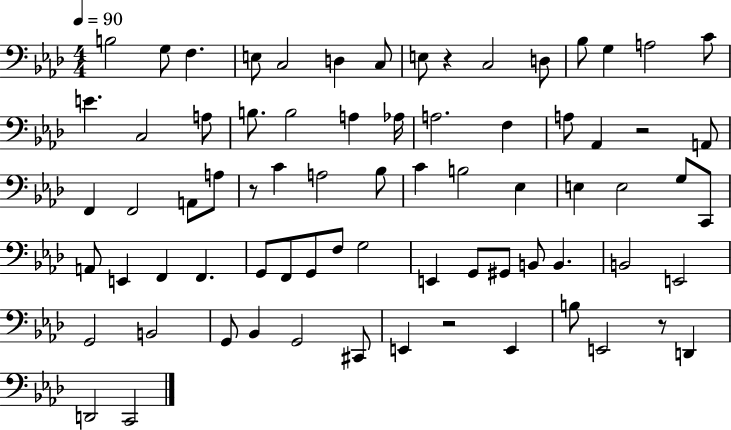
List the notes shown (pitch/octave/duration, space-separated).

B3/h G3/e F3/q. E3/e C3/h D3/q C3/e E3/e R/q C3/h D3/e Bb3/e G3/q A3/h C4/e E4/q. C3/h A3/e B3/e. B3/h A3/q Ab3/s A3/h. F3/q A3/e Ab2/q R/h A2/e F2/q F2/h A2/e A3/e R/e C4/q A3/h Bb3/e C4/q B3/h Eb3/q E3/q E3/h G3/e C2/e A2/e E2/q F2/q F2/q. G2/e F2/e G2/e F3/e G3/h E2/q G2/e G#2/e B2/e B2/q. B2/h E2/h G2/h B2/h G2/e Bb2/q G2/h C#2/e E2/q R/h E2/q B3/e E2/h R/e D2/q D2/h C2/h